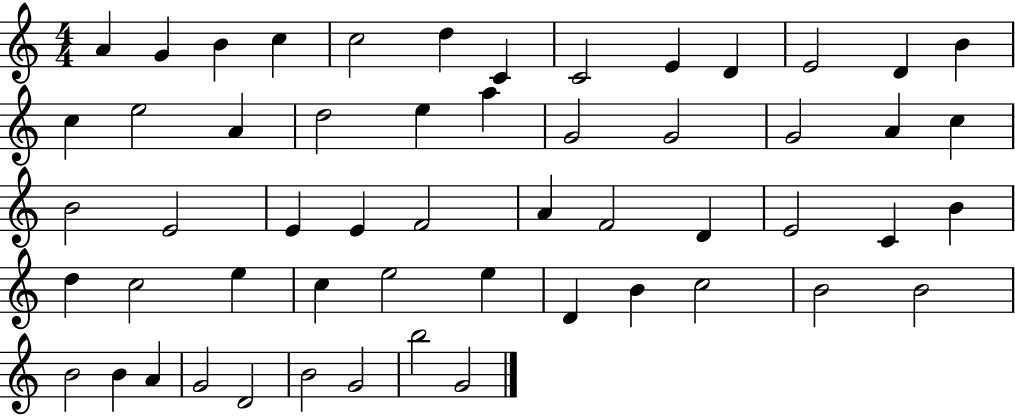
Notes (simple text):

A4/q G4/q B4/q C5/q C5/h D5/q C4/q C4/h E4/q D4/q E4/h D4/q B4/q C5/q E5/h A4/q D5/h E5/q A5/q G4/h G4/h G4/h A4/q C5/q B4/h E4/h E4/q E4/q F4/h A4/q F4/h D4/q E4/h C4/q B4/q D5/q C5/h E5/q C5/q E5/h E5/q D4/q B4/q C5/h B4/h B4/h B4/h B4/q A4/q G4/h D4/h B4/h G4/h B5/h G4/h